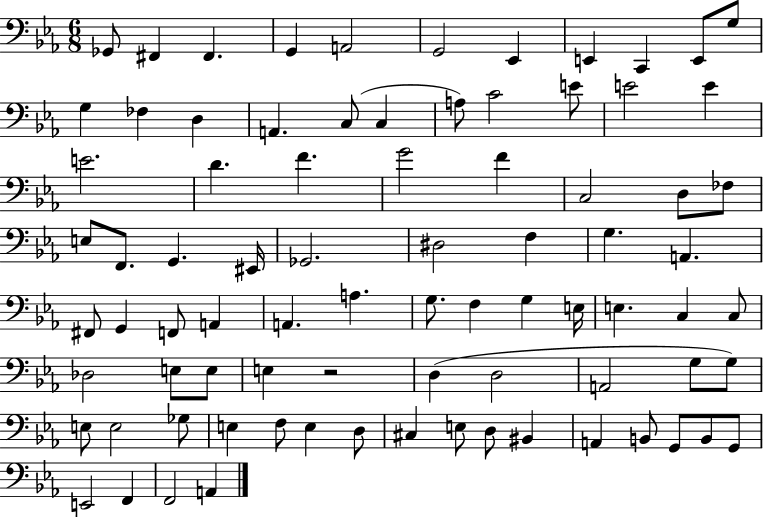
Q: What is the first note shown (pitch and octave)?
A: Gb2